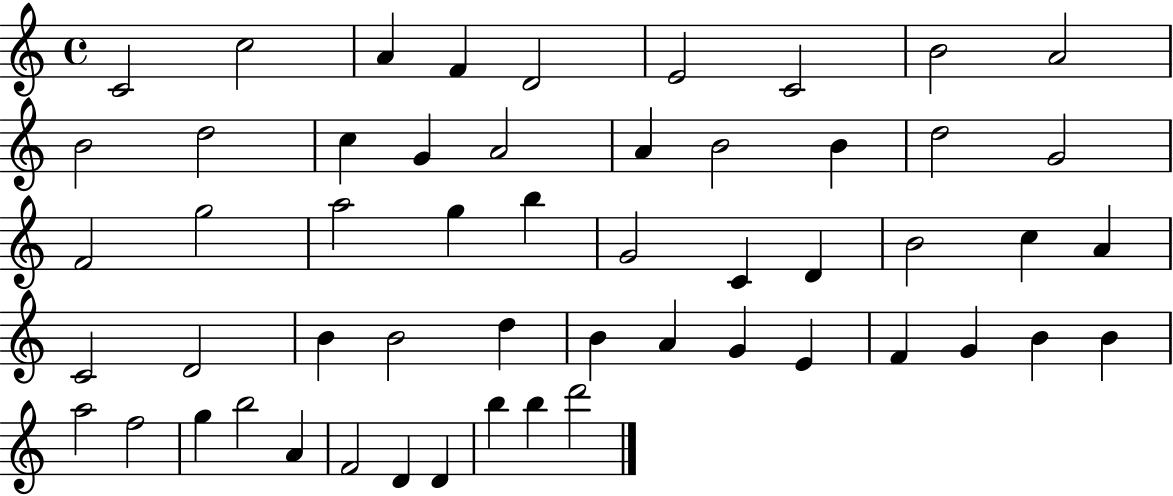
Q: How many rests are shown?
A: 0